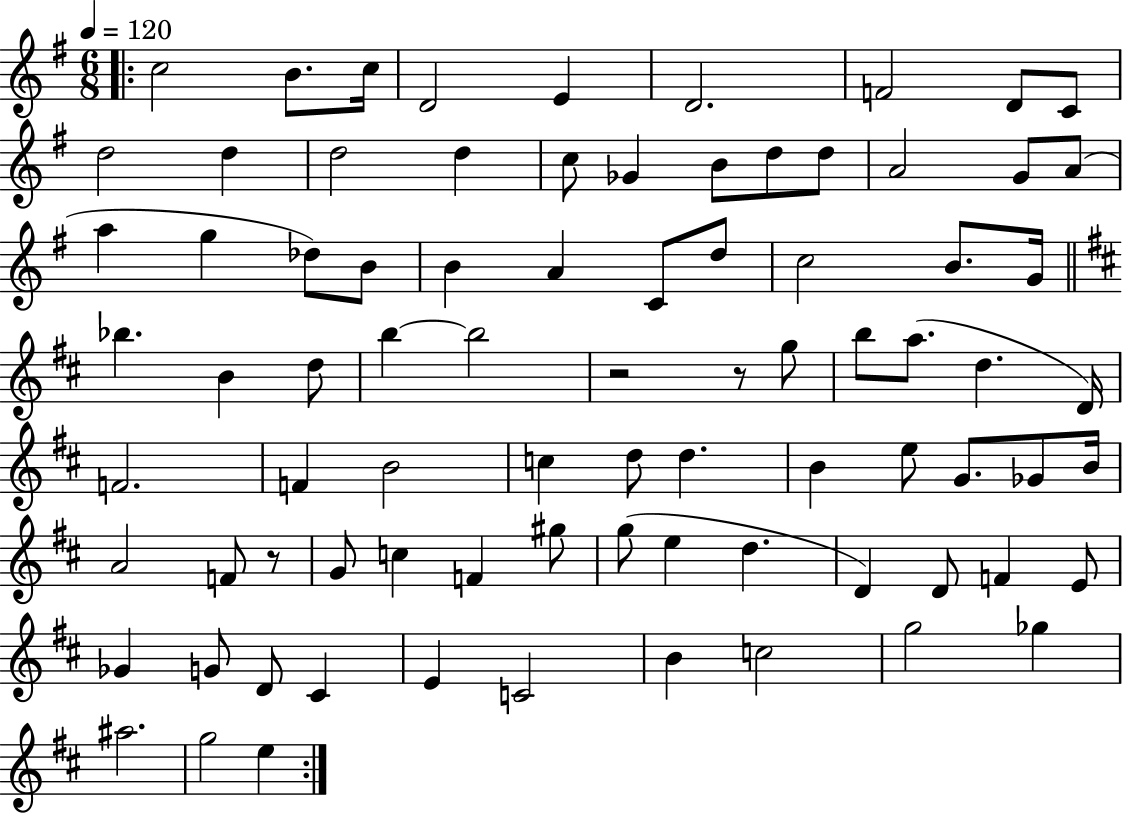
X:1
T:
M:6/8
L:1/8
Q:1/4=120
K:G
|: c4 B3/2 c/2 | D4 E2 | D6 | =F4 D C |
d4 d2 | d4 d2 | c _G2 B d d | A4 G (A |
a2 g2 _d) B | B2 A2 C d | c4 B3/2 G/2 ||
K:Bm
_b3 =B2 d | b2- b4 | z4 z g | b (a3/2 d3 D/2) |
=F6 | =F2 B4 | =c2 d d3 | B2 e G3/2 _G B/2 |
A4 =F z | G =c2 =F2 ^g | (g e2 d3 | D2) D =F2 E |
_G2 =G D C2 | E2 =C4 | B2 =c4 | g4 _g2 |
^a6 | g4 e2 :|